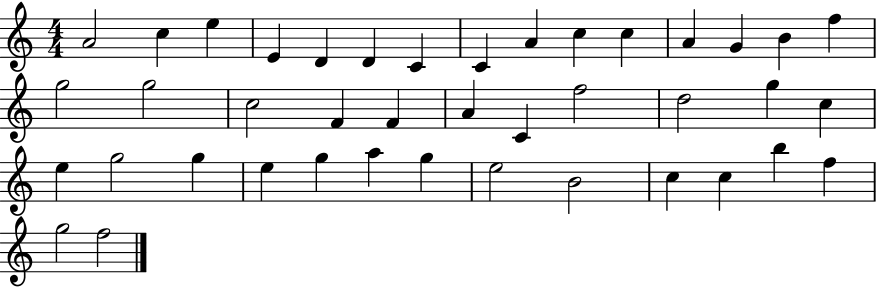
A4/h C5/q E5/q E4/q D4/q D4/q C4/q C4/q A4/q C5/q C5/q A4/q G4/q B4/q F5/q G5/h G5/h C5/h F4/q F4/q A4/q C4/q F5/h D5/h G5/q C5/q E5/q G5/h G5/q E5/q G5/q A5/q G5/q E5/h B4/h C5/q C5/q B5/q F5/q G5/h F5/h